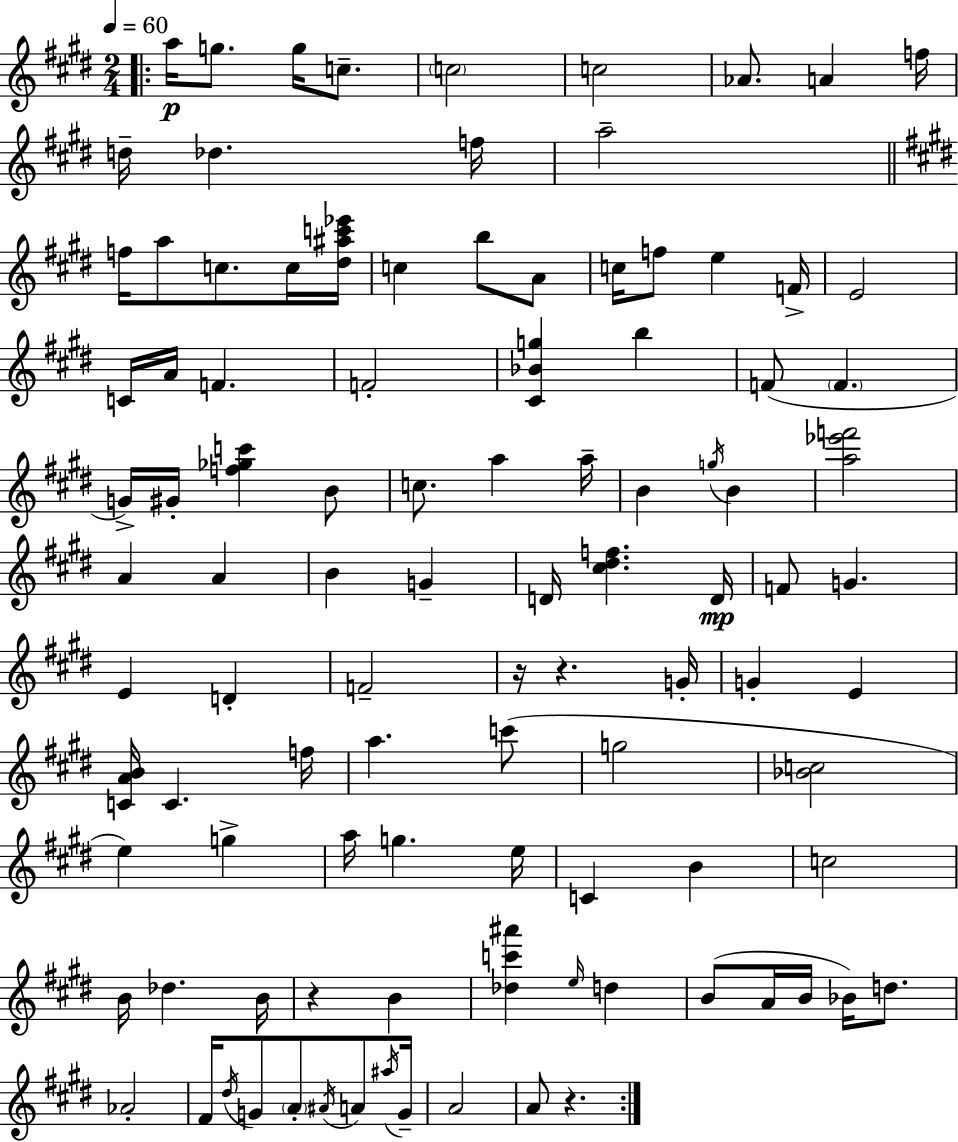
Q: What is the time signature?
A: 2/4